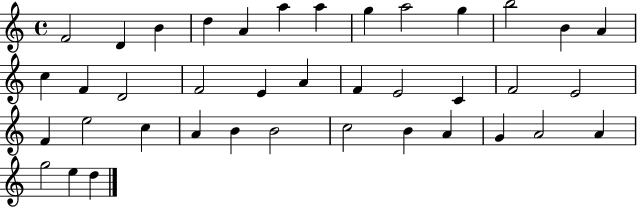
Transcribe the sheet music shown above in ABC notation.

X:1
T:
M:C
L:1/8
K:C
F4 D2 B2 | d2 A2 a2 a2 | g2 a4 g2 | b4 B2 A2 |
c2 F2 D4 | F4 E2 A2 | F2 E4 C2 | F4 E4 |
F2 e4 c2 | A2 B2 B4 | c4 B2 A2 | G2 A4 A2 |
g4 e2 d2 |]